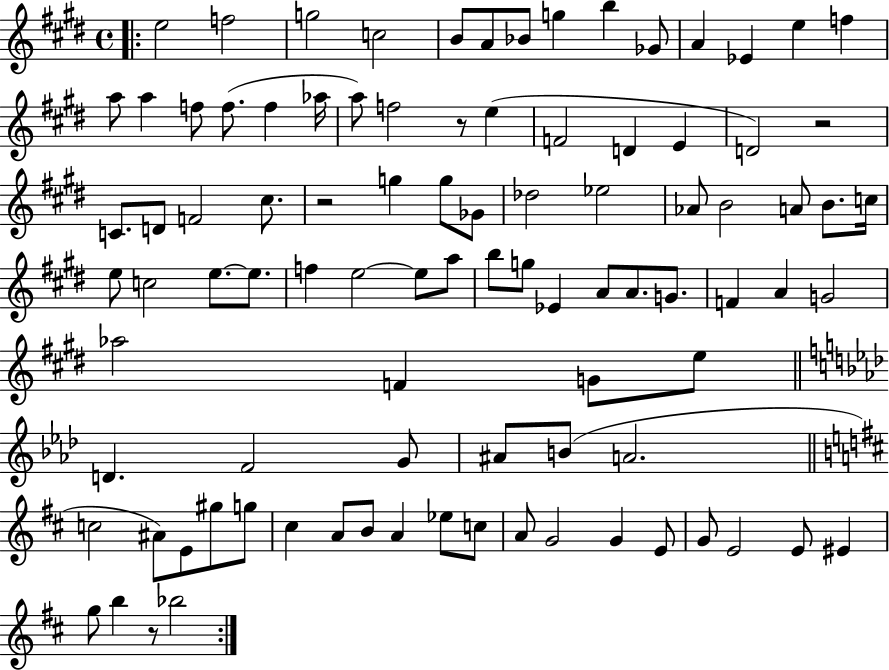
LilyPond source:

{
  \clef treble
  \time 4/4
  \defaultTimeSignature
  \key e \major
  \repeat volta 2 { \bar ".|:" e''2 f''2 | g''2 c''2 | b'8 a'8 bes'8 g''4 b''4 ges'8 | a'4 ees'4 e''4 f''4 | \break a''8 a''4 f''8 f''8.( f''4 aes''16 | a''8) f''2 r8 e''4( | f'2 d'4 e'4 | d'2) r2 | \break c'8. d'8 f'2 cis''8. | r2 g''4 g''8 ges'8 | des''2 ees''2 | aes'8 b'2 a'8 b'8. c''16 | \break e''8 c''2 e''8.~ e''8. | f''4 e''2~ e''8 a''8 | b''8 g''8 ees'4 a'8 a'8. g'8. | f'4 a'4 g'2 | \break aes''2 f'4 g'8 e''8 | \bar "||" \break \key aes \major d'4. f'2 g'8 | ais'8 b'8( a'2. | \bar "||" \break \key b \minor c''2 ais'8) e'8 gis''8 g''8 | cis''4 a'8 b'8 a'4 ees''8 c''8 | a'8 g'2 g'4 e'8 | g'8 e'2 e'8 eis'4 | \break g''8 b''4 r8 bes''2 | }
}